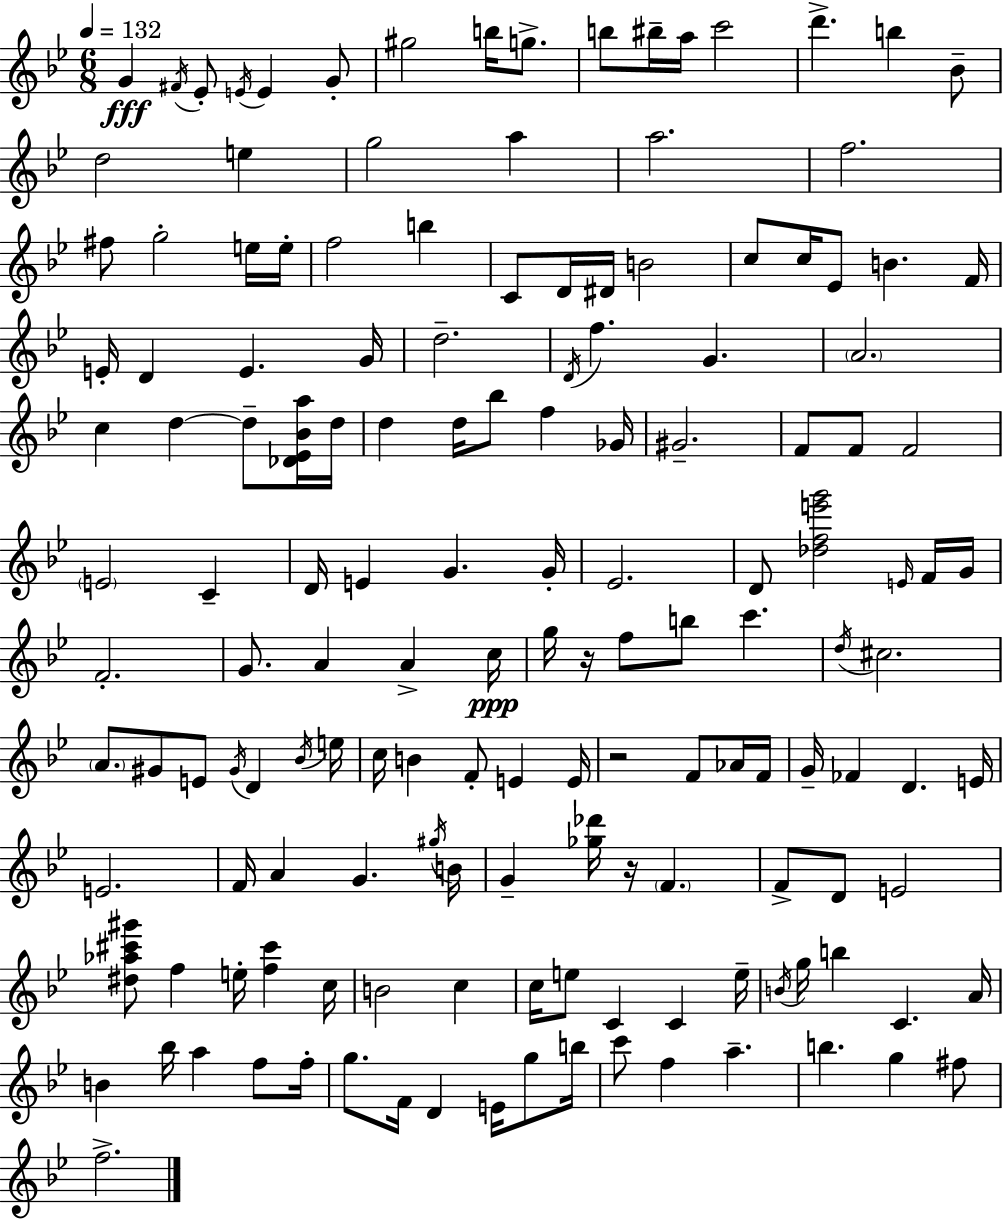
{
  \clef treble
  \numericTimeSignature
  \time 6/8
  \key g \minor
  \tempo 4 = 132
  g'4\fff \acciaccatura { fis'16 } ees'8-. \acciaccatura { e'16 } e'4 g'8-. | gis''2 b''16 g''8.-> | b''8 bis''16-- a''16 c'''2 | d'''4.-> b''4 bes'8-- | \break d''2 e''4 | g''2 a''4 | a''2. | f''2. | \break fis''8 g''2-. e''16 e''16-. | f''2 b''4 | c'8 d'16 dis'16 b'2 | c''8 c''16 ees'8 b'4. f'16 | \break e'16-. d'4 e'4. g'16 | d''2.-- | \acciaccatura { d'16 } f''4. g'4. | \parenthesize a'2. | \break c''4 d''4~ d''8-- <des' ees' bes' a''>16 d''16 | d''4 d''16 bes''8 f''4 ges'16 | gis'2.-- | f'8 f'8 f'2 | \break \parenthesize e'2 c'4-- | d'16 e'4 g'4. g'16-. | ees'2. | d'8 <des'' f'' e''' g'''>2 \grace { e'16 } f'16 g'16 | \break f'2.-. | g'8. a'4 a'4-> c''16\ppp | g''16 r16 f''8 b''8 c'''4. | \acciaccatura { d''16 } cis''2. | \break \parenthesize a'8. gis'8 e'8 \acciaccatura { gis'16 } d'4 \acciaccatura { bes'16 } e''16 | c''16 b'4 f'8-. e'4 e'16 | r2 f'8 aes'16 f'16 | g'16-- fes'4 d'4. e'16 | \break e'2. | f'16 a'4 g'4. \acciaccatura { gis''16 } b'16 | g'4-- <ges'' des'''>16 r16 \parenthesize f'4. | f'8-> d'8 e'2 | \break <dis'' aes'' cis''' gis'''>8 f''4 e''16-. <f'' cis'''>4 c''16 | b'2 c''4 | c''16 e''8 c'4 c'4 e''16-- | \acciaccatura { b'16 } g''16 b''4 c'4. a'16 | \break b'4 bes''16 a''4 f''8 f''16-. | g''8. f'16 d'4 e'16 g''8 b''16 | c'''8 f''4 a''4.-- | b''4. g''4 fis''8 | \break f''2.-> | \bar "|."
}